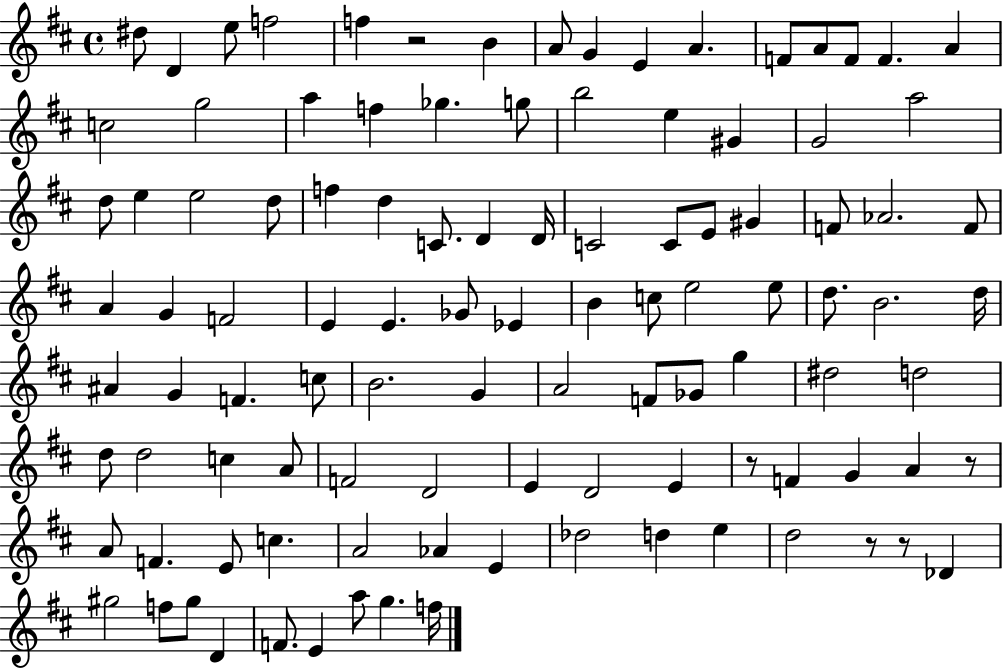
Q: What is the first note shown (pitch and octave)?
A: D#5